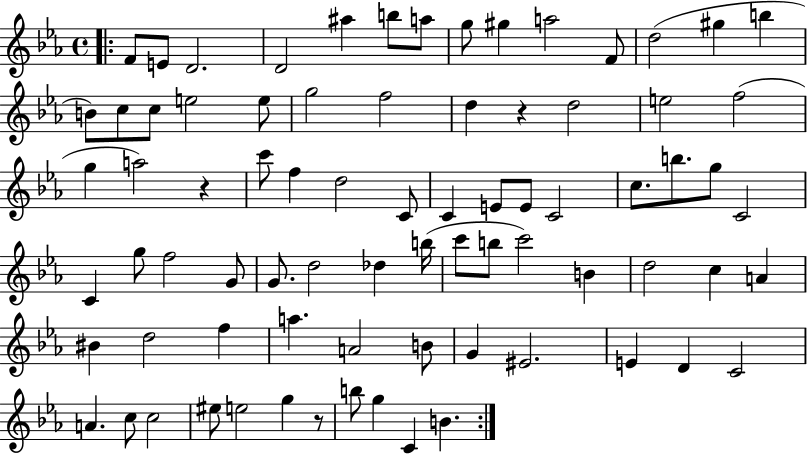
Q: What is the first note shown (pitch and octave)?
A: F4